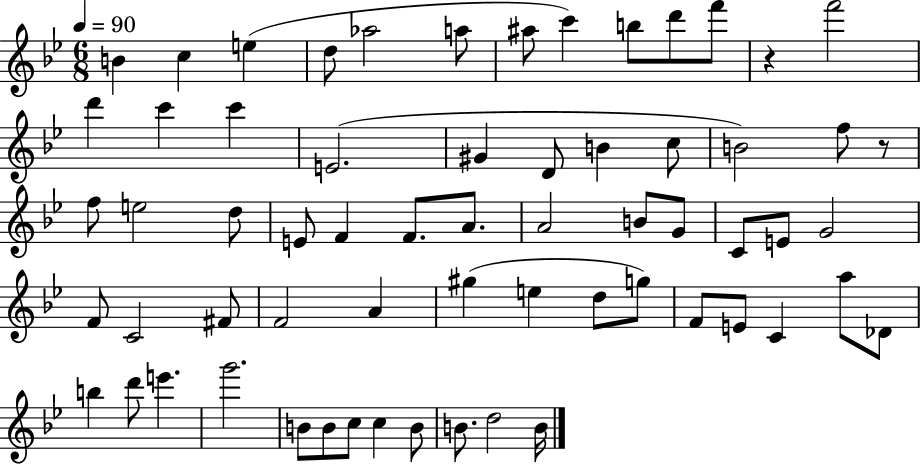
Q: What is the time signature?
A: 6/8